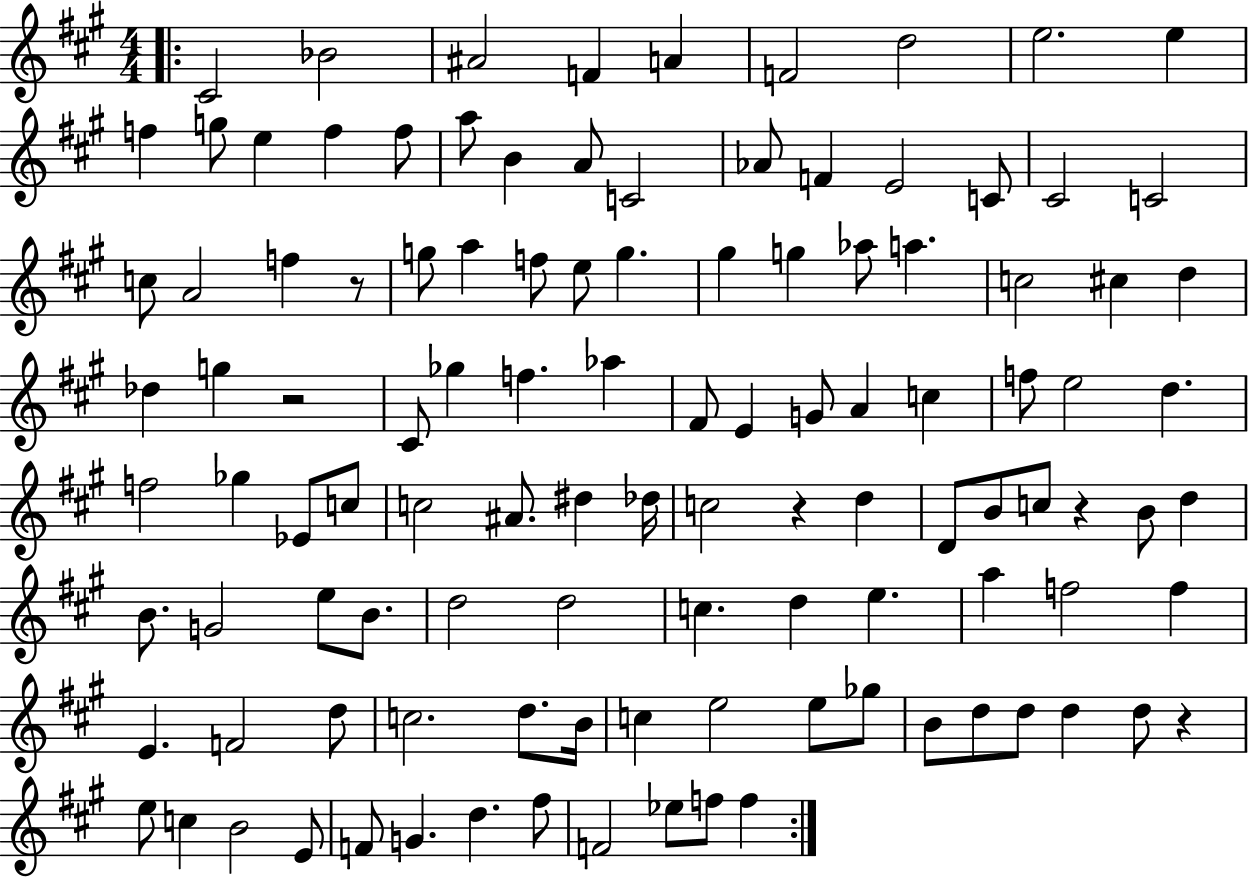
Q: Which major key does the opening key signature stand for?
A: A major